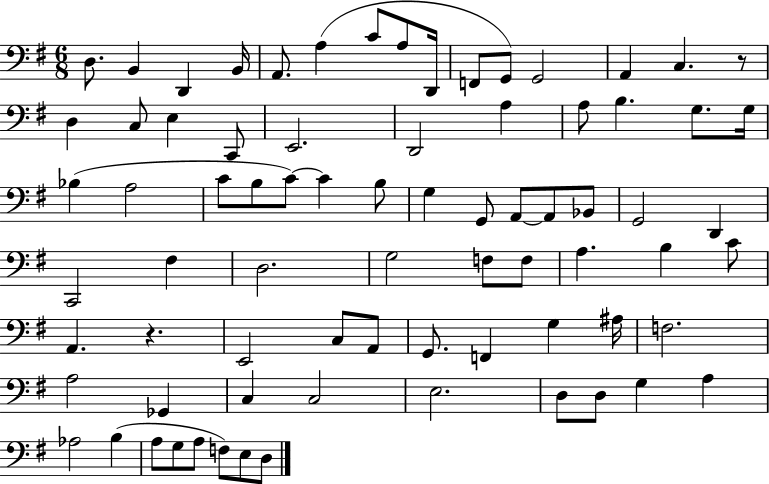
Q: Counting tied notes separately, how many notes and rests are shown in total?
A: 76